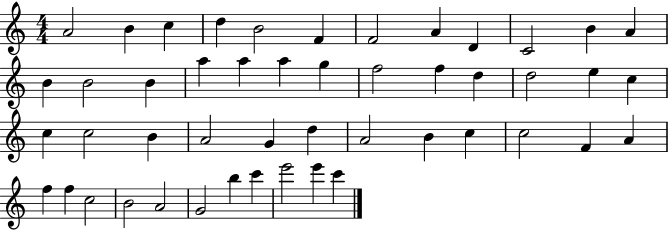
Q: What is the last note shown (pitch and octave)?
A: C6